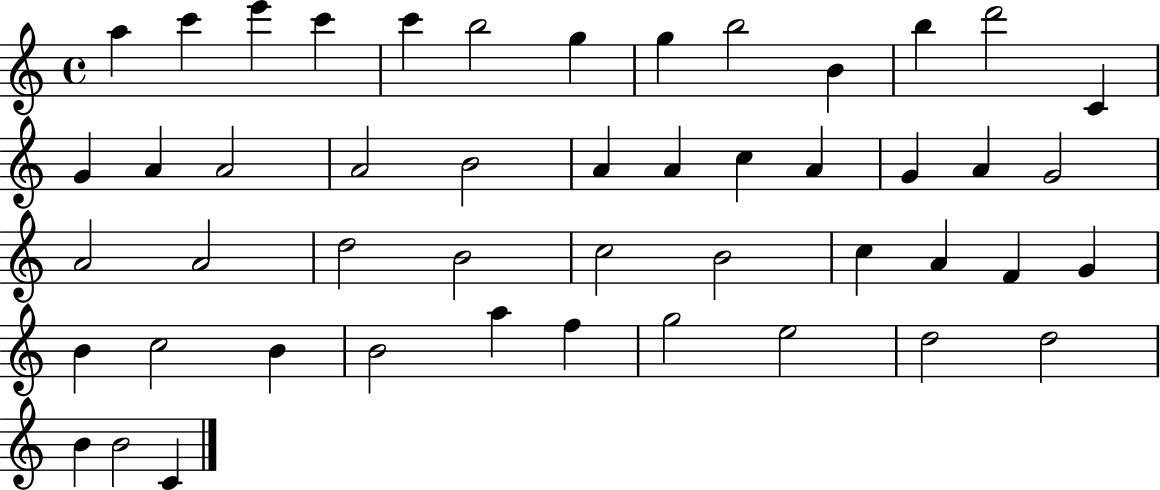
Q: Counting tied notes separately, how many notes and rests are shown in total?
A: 48